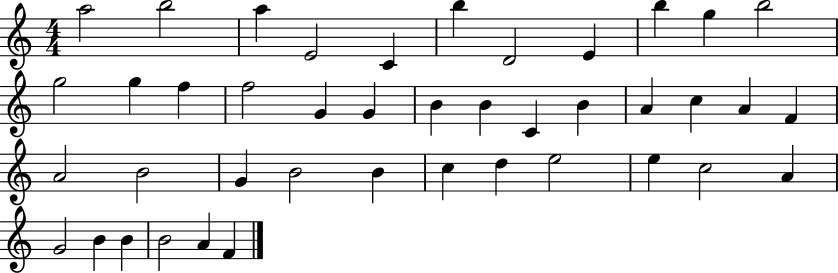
X:1
T:
M:4/4
L:1/8
K:C
a4 b4 | a2 E4 C2 | b2 D4 E2 | b2 g2 b4 |
g4 g2 f2 | f4 G2 G2 | B2 B2 C2 B2 | A2 c2 A2 F2 |
A4 B4 | G2 B4 B2 | c2 d2 e4 | e2 c4 A2 |
G4 B2 B2 | B4 A2 F2 |]